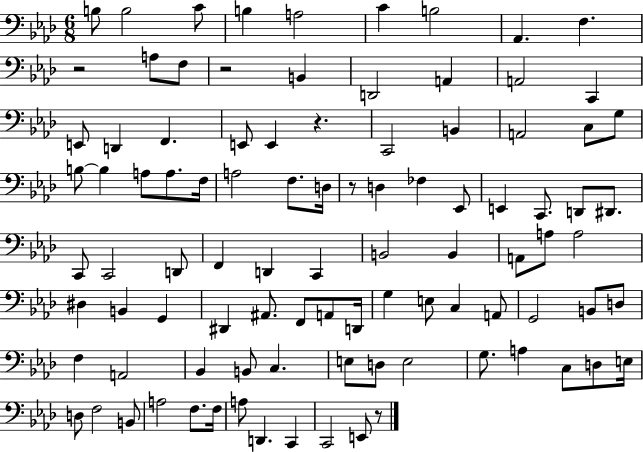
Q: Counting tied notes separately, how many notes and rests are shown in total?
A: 96